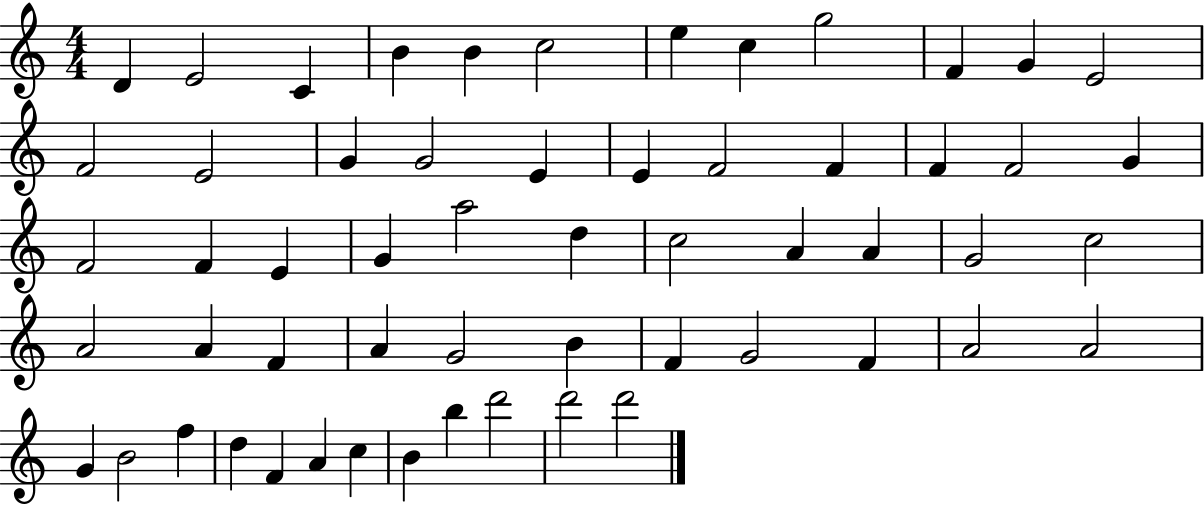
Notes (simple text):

D4/q E4/h C4/q B4/q B4/q C5/h E5/q C5/q G5/h F4/q G4/q E4/h F4/h E4/h G4/q G4/h E4/q E4/q F4/h F4/q F4/q F4/h G4/q F4/h F4/q E4/q G4/q A5/h D5/q C5/h A4/q A4/q G4/h C5/h A4/h A4/q F4/q A4/q G4/h B4/q F4/q G4/h F4/q A4/h A4/h G4/q B4/h F5/q D5/q F4/q A4/q C5/q B4/q B5/q D6/h D6/h D6/h